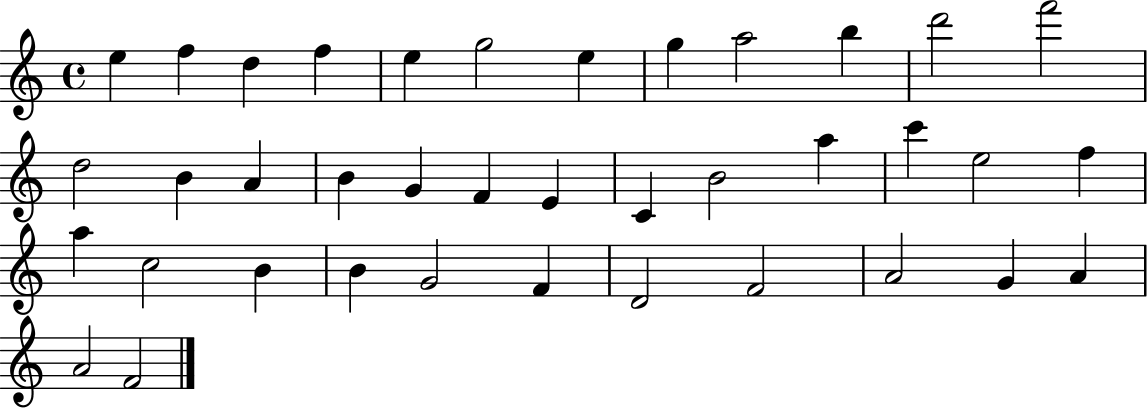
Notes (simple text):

E5/q F5/q D5/q F5/q E5/q G5/h E5/q G5/q A5/h B5/q D6/h F6/h D5/h B4/q A4/q B4/q G4/q F4/q E4/q C4/q B4/h A5/q C6/q E5/h F5/q A5/q C5/h B4/q B4/q G4/h F4/q D4/h F4/h A4/h G4/q A4/q A4/h F4/h